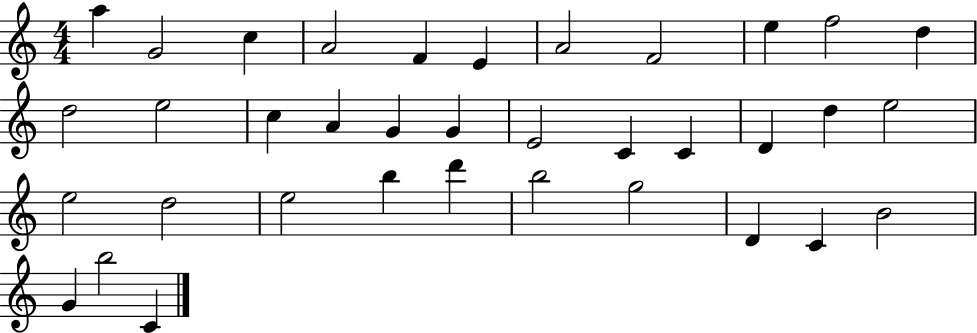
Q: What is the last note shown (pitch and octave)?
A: C4